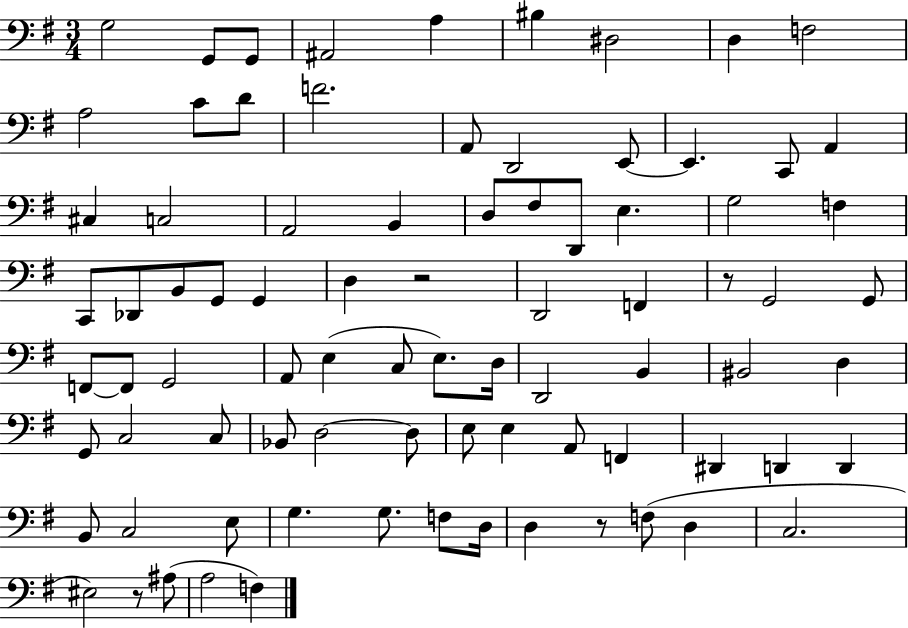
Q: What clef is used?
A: bass